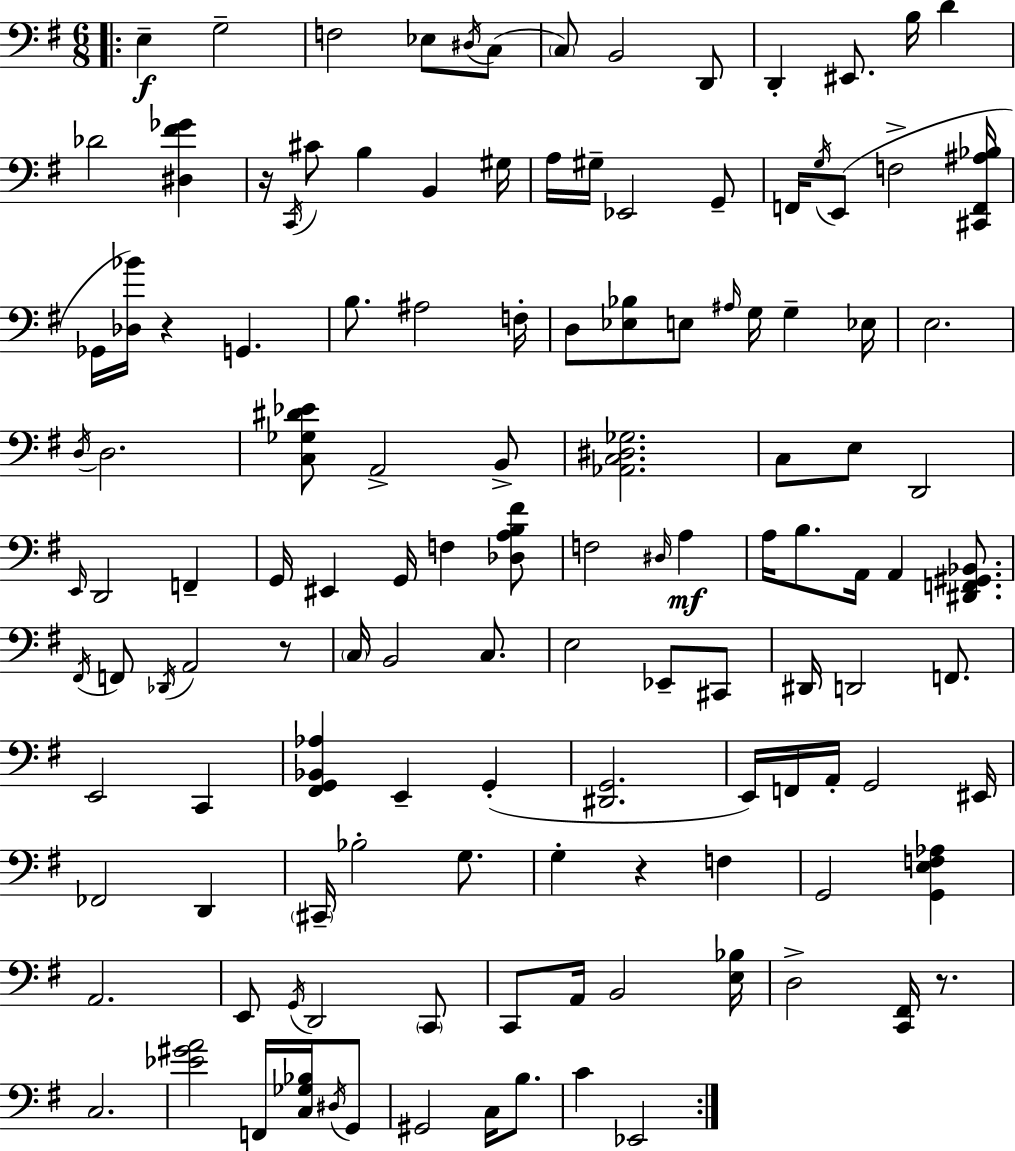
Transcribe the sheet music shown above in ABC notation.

X:1
T:
M:6/8
L:1/8
K:Em clef=bass
|: !f!!tenuto!E,2 !tenuto!G,4 | =F,4 _E, {/^D,/2} (C, | C,) B,,4 D,, | .D,,2 ^E,,3/2 B,/2 D2 |
_D4 [^D,F_G]2 | z/2 {/C,,/2} ^C B,2 B,,2 ^G,/2 | A,/2 !tenuto!^G,/2 _E,,4 !tenuto!=G,, | =F,,/2 {/G,/2} (E,, !accent!=F,4 [^C,,=F,,^A,_B,]/2 |
_G,,/2 [_D,_B]/2) z2 =G,,3 | B,3/2 ^A,4 .=F,/2 | D, [_E,_B,] =E, {^A,/2} G,/2 !tenuto!G,2 _E,/2 | E,6 |
{/D,/2} D,6 | [C,_G,^D_E] !accent!A,,4 !accent!B,, | [_A,,C,^D,_G,]6 | C, E, D,,4 |
{E,,/2} D,,4 !tenuto!=F,,2 | G,,/2 ^E,,2 G,,/2 =F,2 [_D,A,B,^F] | =F,4 {^D,/2} !mf!A,2 | A,/2 B,3/2 A,,/2 A,,2 [^D,,=F,,^G,,_B,,]3/2 |
{/F,,/2} =F,, {/_D,,/2} A,,4 z | C,/2 B,,4 C,3/2 | E,4 !tenuto!_E,, ^C,, | ^D,,/2 =D,,4 =F,,3/2 |
E,,4 C,,2 | [F,,G,,_B,,_A,]2 !tenuto!E,,2 (.G,,2 | [^D,,G,,]6 | E,,/2) =F,,/2 .A,,/2 G,,4 ^E,,/2 |
_F,,4 D,,2 | !tenuto!^C,,/2 ._B,4 G,3/2 | .G,2 z2 =F,2 | G,,4 [G,,E,=F,_A,]2 |
A,,6 | E,, {/G,,/2} D,,4 C,, | C,, A,,/2 B,,4 [E,_B,]/2 | !accent!D,4 [C,,F,,]/2 z3/2 |
C,6 | [_E^GA]4 =F,,/2 [C,_G,_B,]/2 {/^D,/2} =G,, | ^G,,4 C,/2 B,3/2 | C2 _E,,4 :|